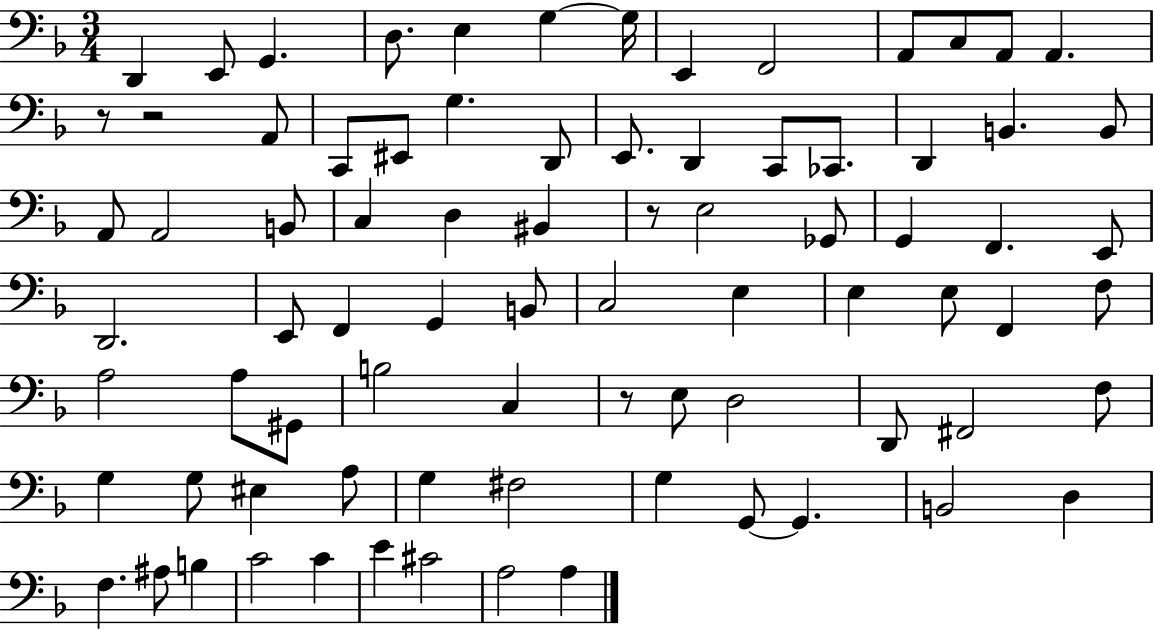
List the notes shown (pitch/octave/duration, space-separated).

D2/q E2/e G2/q. D3/e. E3/q G3/q G3/s E2/q F2/h A2/e C3/e A2/e A2/q. R/e R/h A2/e C2/e E#2/e G3/q. D2/e E2/e. D2/q C2/e Cb2/e. D2/q B2/q. B2/e A2/e A2/h B2/e C3/q D3/q B#2/q R/e E3/h Gb2/e G2/q F2/q. E2/e D2/h. E2/e F2/q G2/q B2/e C3/h E3/q E3/q E3/e F2/q F3/e A3/h A3/e G#2/e B3/h C3/q R/e E3/e D3/h D2/e F#2/h F3/e G3/q G3/e E#3/q A3/e G3/q F#3/h G3/q G2/e G2/q. B2/h D3/q F3/q. A#3/e B3/q C4/h C4/q E4/q C#4/h A3/h A3/q